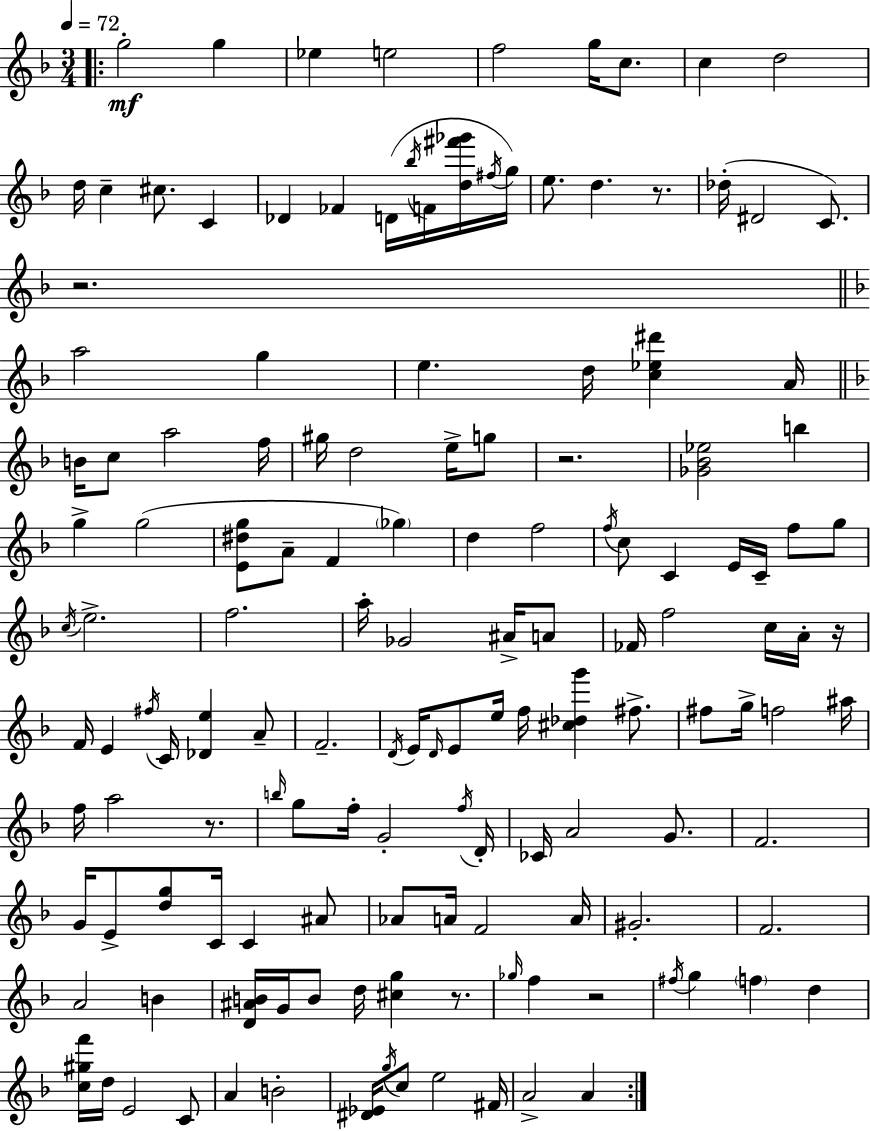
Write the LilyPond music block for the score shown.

{
  \clef treble
  \numericTimeSignature
  \time 3/4
  \key f \major
  \tempo 4 = 72
  \repeat volta 2 { \bar ".|:" g''2-.\mf g''4 | ees''4 e''2 | f''2 g''16 c''8. | c''4 d''2 | \break d''16 c''4-- cis''8. c'4 | des'4 fes'4 d'16( \acciaccatura { bes''16 } f'16 <d'' fis''' ges'''>16 \acciaccatura { fis''16 } g''16) | e''8. d''4. r8. | des''16-.( dis'2 c'8.) | \break r2. | \bar "||" \break \key f \major a''2 g''4 | e''4. d''16 <c'' ees'' dis'''>4 a'16 | \bar "||" \break \key f \major b'16 c''8 a''2 f''16 | gis''16 d''2 e''16-> g''8 | r2. | <ges' bes' ees''>2 b''4 | \break g''4-> g''2( | <e' dis'' g''>8 a'8-- f'4 \parenthesize ges''4) | d''4 f''2 | \acciaccatura { f''16 } c''8 c'4 e'16 c'16-- f''8 g''8 | \break \acciaccatura { c''16 } e''2.-> | f''2. | a''16-. ges'2 ais'16-> a'8 | fes'16 f''2 c''16 a'16-. r16 | \break f'16 e'4 \acciaccatura { fis''16 } c'16 <des' e''>4 a'8-- | f'2.-- | \acciaccatura { d'16 } e'16 \grace { d'16 } e'8 e''16 f''16 <cis'' des'' g'''>4 fis''8.-> | fis''8 g''16-> f''2 ais''16 | \break f''16 a''2 r8. | \grace { b''16 } g''8 f''16-. g'2-. \acciaccatura { f''16 } d'16-. | ces'16 a'2 g'8. | f'2. | \break g'16 e'8-> <d'' g''>8 c'16 c'4 ais'8 | aes'8 a'16 f'2 a'16 | gis'2.-. | f'2. | \break a'2 b'4 | <d' ais' b'>16 g'16 b'8 d''16 <cis'' g''>4 r8. | \grace { ges''16 } f''4 r2 | \acciaccatura { fis''16 } g''4 \parenthesize f''4 d''4 | \break <c'' gis'' f'''>16 d''16 e'2 c'8 | a'4 b'2-. | <dis' ees'>16 \acciaccatura { g''16 } c''8 e''2 fis'16 | a'2-> a'4 | \break }
}